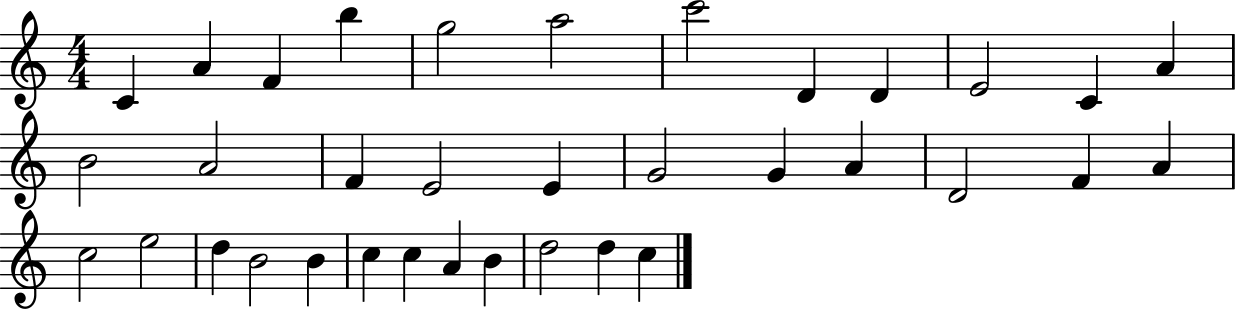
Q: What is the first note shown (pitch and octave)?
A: C4